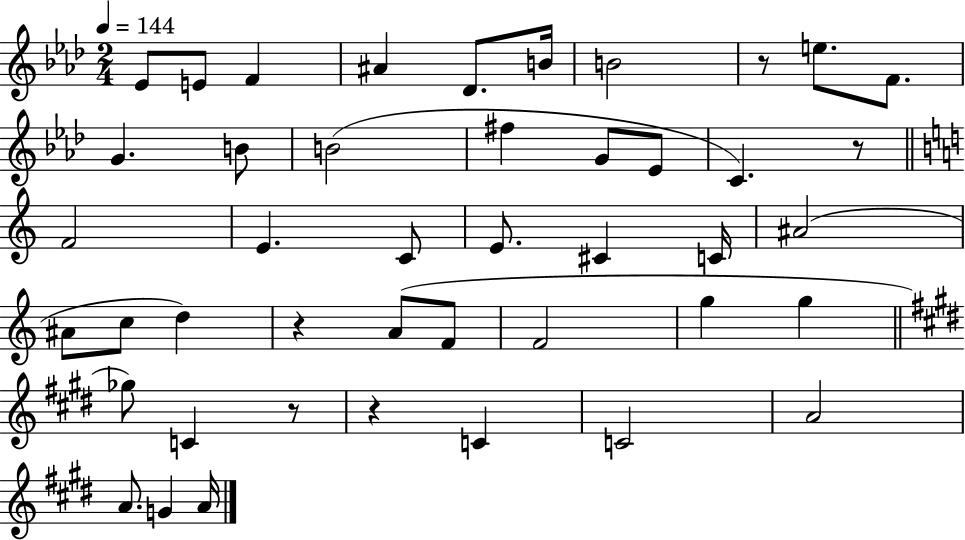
{
  \clef treble
  \numericTimeSignature
  \time 2/4
  \key aes \major
  \tempo 4 = 144
  ees'8 e'8 f'4 | ais'4 des'8. b'16 | b'2 | r8 e''8. f'8. | \break g'4. b'8 | b'2( | fis''4 g'8 ees'8 | c'4.) r8 | \break \bar "||" \break \key a \minor f'2 | e'4. c'8 | e'8. cis'4 c'16 | ais'2( | \break ais'8 c''8 d''4) | r4 a'8( f'8 | f'2 | g''4 g''4 | \break \bar "||" \break \key e \major ges''8) c'4 r8 | r4 c'4 | c'2 | a'2 | \break a'8. g'4 a'16 | \bar "|."
}